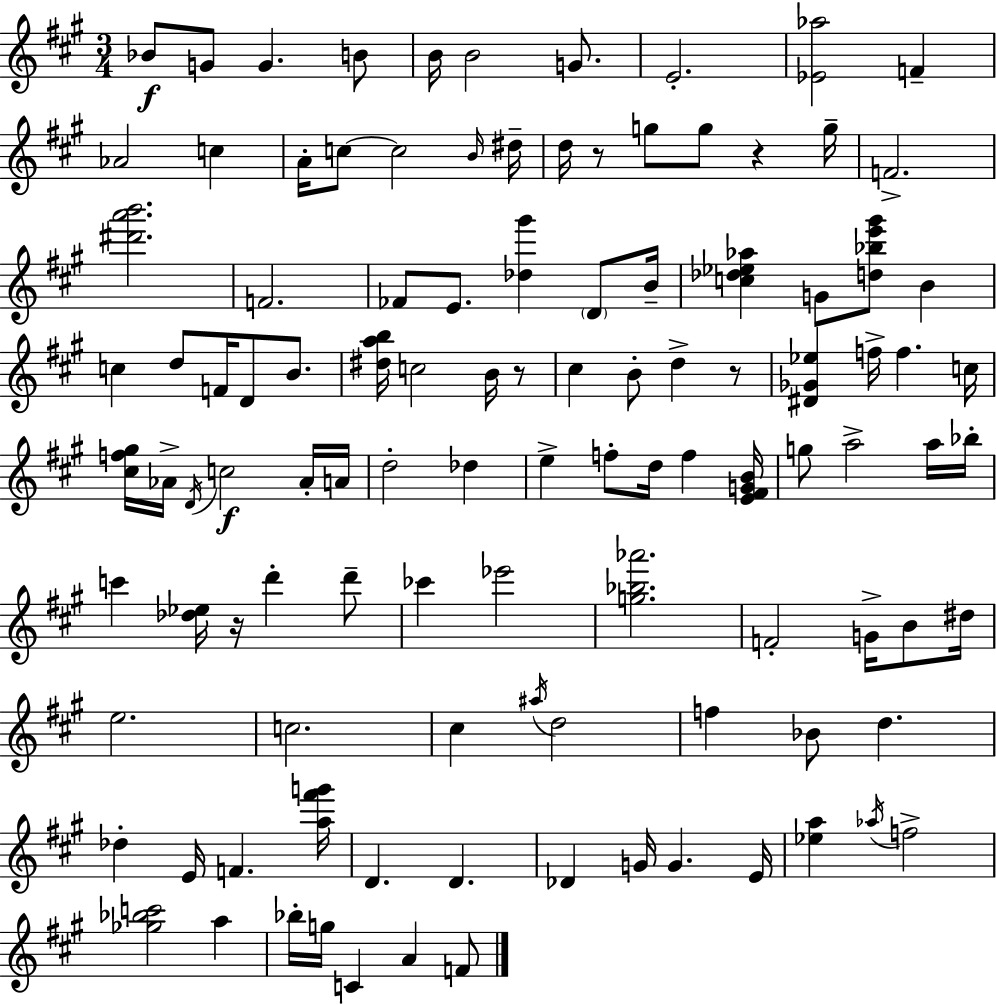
X:1
T:
M:3/4
L:1/8
K:A
!f!_B =G =G3 =B | B/2 B4 =G3/2 | .E6 | [_E_a]4 !tenuto!=F2 |
_A4 =c2 | .A/2 =c- =c4 {B/2} !tenuto!^d/2 | d/2 z =g =g z2 !tenuto!=g/2 | !accent!=F6 |
[^d'a'b']6 | =F6 | _F E3/2 [_dg']2 =D !tenuto!B/2 | [=c_d_e_a]2 =G [=d_b=e'^g'] =B2 |
=c2 d =F/2 D B3/2 | [^dab]/2 =c4 B/2 z | c2 .B !accent!d2 z | [^D_G_e]2 !accent!=f/2 =f3 =c/2 |
[c=fg]/2 !accent!_A/2 {/D/2} !f!=c4 ._A/2 =A/2 | .d4 _d2 | !accent!e2 .=f d/2 =f2 [E^F=GB]/2 | =g !accent!a4 a/2 ._b/2 |
=c'2 [_d_e]/2 z/2 .=d'2 !tenuto!=d' | _c'2 _e'4 | [=g_b_a']6 | .=F4 !accent!=G/2 B ^d/2 |
e6 | =c6 | c2 {/^a/2} d4 | =f2 _B d3 |
._d2 E/2 =F3 [a^f'=g']/2 | D3 D3 | _D2 =G/2 =G3 E/2 | [_ea]2 {/_a/2} !accent!=f4 |
[_g_b=c']4 a2 | ._b/2 =g/2 =C2 A2 =F |]